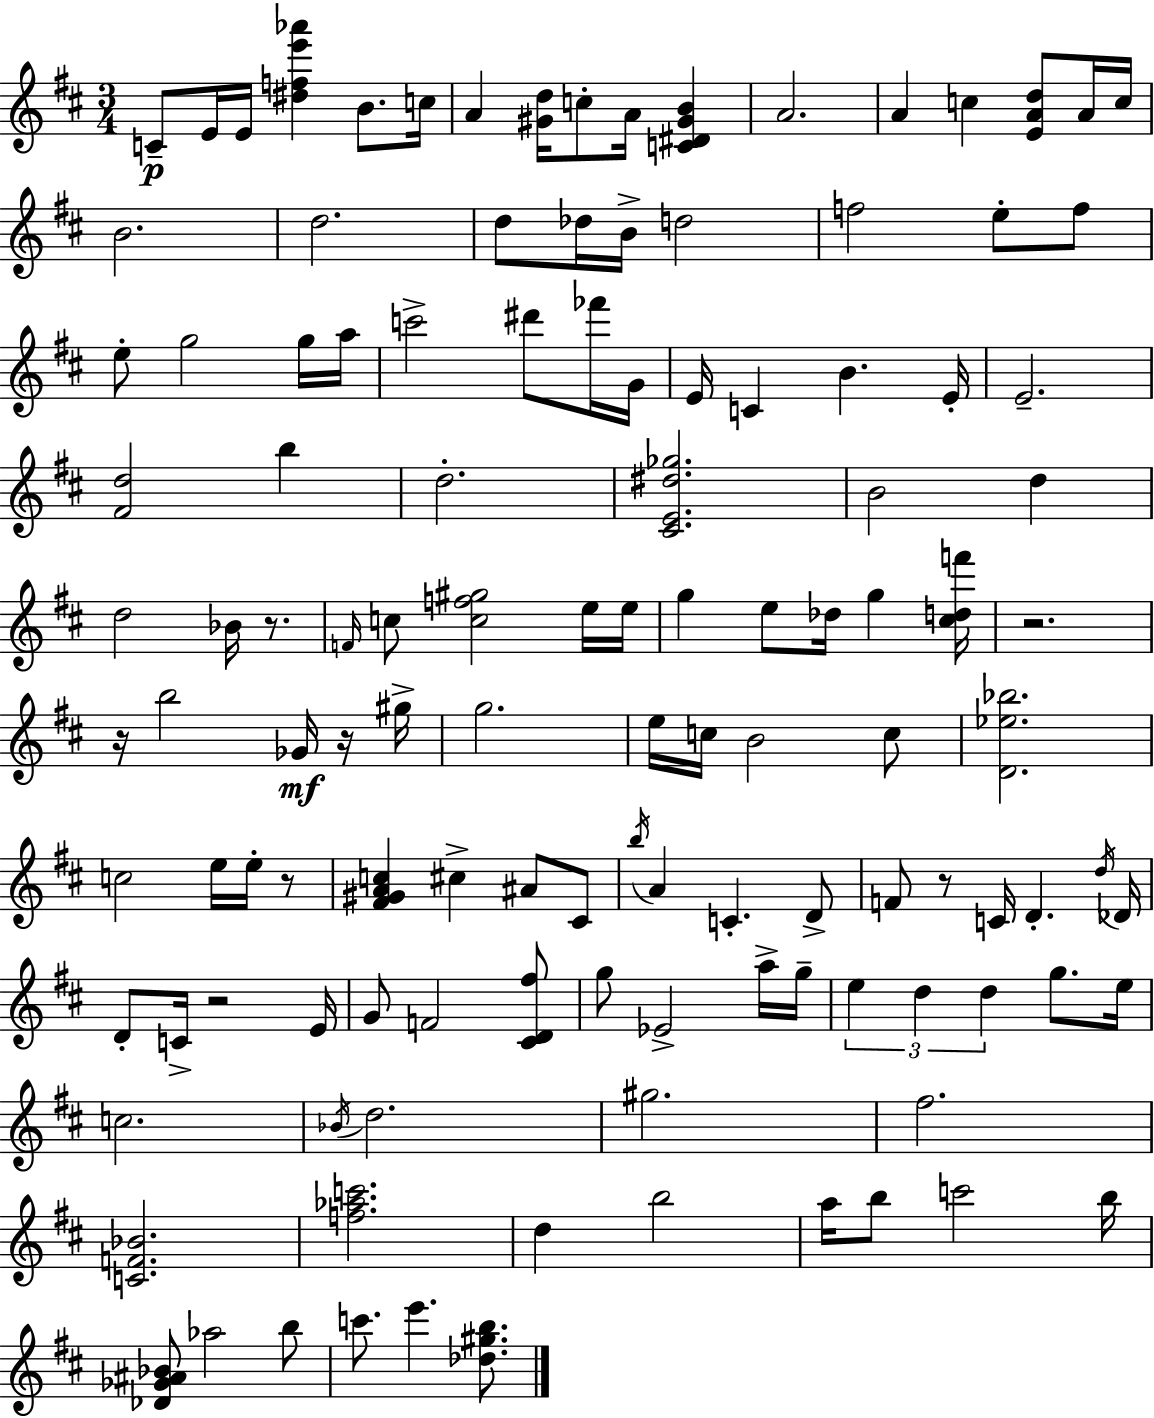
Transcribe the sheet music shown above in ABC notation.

X:1
T:
M:3/4
L:1/8
K:D
!p!!tenuto!=C E/2 E/2 [^d=fe'_a']2 B3/2 =c/2 | A2 [^Gd]/2 .=c A/2 [=C^D^GB]2 | A6 | A2 =c2 [EAd] A/2 =c/2 |
B6 | d6 | d _d/2 !accent!B/2 =d4 | =f4 .e =f |
.e g4 g/2 a/2 | !accent!=c'4 ^d' _f'/2 G/2 | E/2 =C2 B3 .E/2 | !tenuto!E6 |
[Fd]4 b2 | .d6 | [CE^d_g]6 | B4 d2 |
d4 _B/2 z3/2 | {=F/2} =c [=c=f^g]4 e/2 e/2 | g2 e _d/2 g2 [c=d=f']/2 | z6 |
z/2 b4 !mf!_G/2 z/2 !accent!^g/2 | g6 | e/2 =c/2 B4 =c | [D_e_b]6 |
=c4 e/2 .e/2 z | [F^GA=c]2 !accent!^c2 ^A ^C | {/b/2} A2 .=C3 !accent!D | =F z =C/2 .D3 {/d/2} _D/2 |
.D !accent!=C/2 z4 E/2 | G =F4 [CD^f] | g !accent!_E4 !accent!a/2 !tenuto!g/2 | (3e2 d2 d2 g3/2 e/2 |
=c6 | {/_B/2} d6 | ^g6 | f6 |
[=C=F_B]6 | [=f_a=c']6 | d2 b4 | a/2 b =c'4 b/2 |
[_D_G^A_B] _a4 =b | =c'3/2 e'3 [_d^gb]3/2 |]